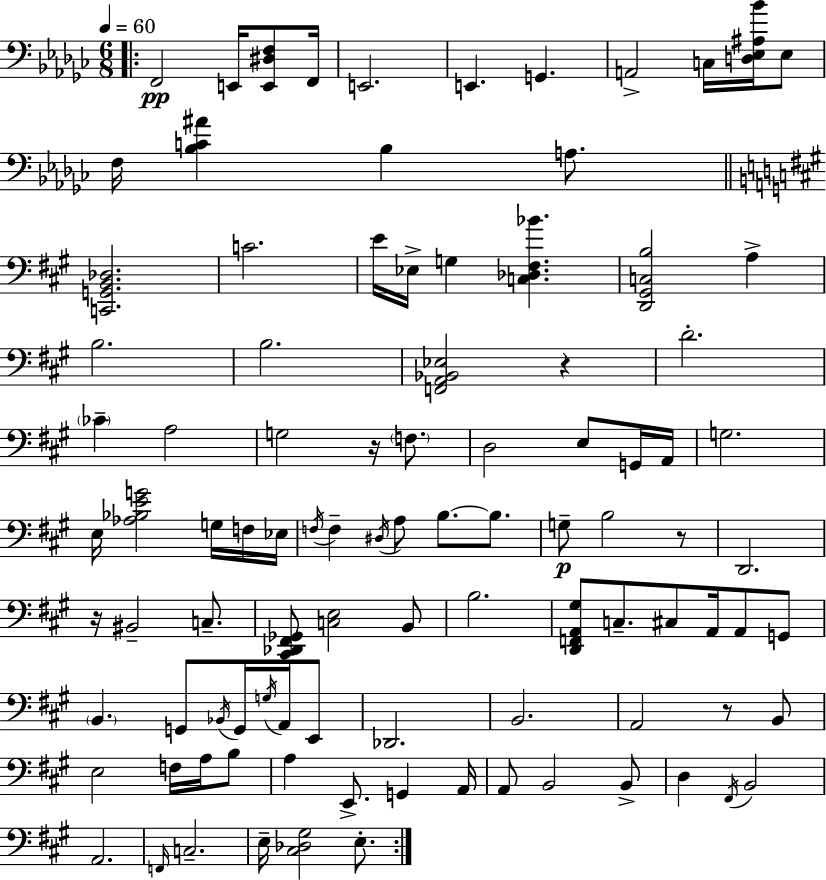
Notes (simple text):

F2/h E2/s [E2,D#3,F3]/e F2/s E2/h. E2/q. G2/q. A2/h C3/s [D3,Eb3,A#3,Bb4]/s Eb3/e F3/s [Bb3,C4,A#4]/q Bb3/q A3/e. [C2,G2,B2,Db3]/h. C4/h. E4/s Eb3/s G3/q [C3,Db3,F#3,Bb4]/q. [D2,G#2,C3,B3]/h A3/q B3/h. B3/h. [F2,A2,Bb2,Eb3]/h R/q D4/h. Cb4/q A3/h G3/h R/s F3/e. D3/h E3/e G2/s A2/s G3/h. E3/s [Ab3,Bb3,E4,G4]/h G3/s F3/s Eb3/s {F3/s} F3/q {D#3/s} A3/e B3/e. B3/e. G3/e B3/h R/e D2/h. R/s B#2/h C3/e. [C#2,Db2,F#2,Gb2]/e [C3,E3]/h B2/e B3/h. [D2,F2,A2,G#3]/e C3/e. C#3/e A2/s A2/e G2/e B2/q. G2/e {Bb2/s} G2/s {G3/s} A2/s E2/e Db2/h. B2/h. A2/h R/e B2/e E3/h F3/s A3/s B3/e A3/q E2/e. G2/q A2/s A2/e B2/h B2/e D3/q {F#2/s} B2/h A2/h. {F2/s} C3/h. E3/s [C#3,Db3,G#3]/h E3/e.